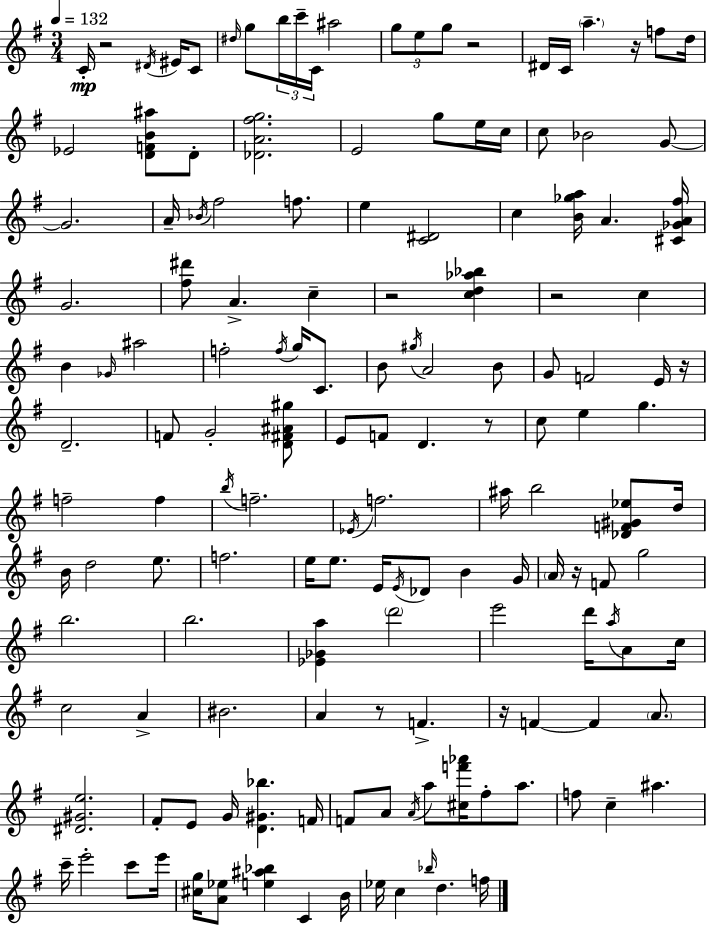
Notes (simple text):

C4/s R/h {D#4/s} E#4/s C4/e {D#5/s} G5/e 3(B5/s C6/s C4/s) A#5/h 3(G5/e E5/e G5/e) R/h D#4/s C4/s A5/q. R/s F5/e D5/s Eb4/h [D4,F4,B4,A#5]/e D4/e [Db4,A4,F#5,G5]/h. E4/h G5/e E5/s C5/s C5/e Bb4/h G4/e G4/h. A4/s {Bb4/s} F#5/h F5/e. E5/q [C4,D#4]/h C5/q [B4,Gb5,A5]/s A4/q. [C#4,Gb4,A4,F#5]/s G4/h. [F#5,D#6]/e A4/q. C5/q R/h [C5,D5,Ab5,Bb5]/q R/h C5/q B4/q {Gb4/s} A#5/h F5/h {F5/s} G5/s C4/e. B4/e {G#5/s} A4/h B4/e G4/e F4/h E4/s R/s D4/h. F4/e G4/h [D4,F#4,A#4,G#5]/e E4/e F4/e D4/q. R/e C5/e E5/q G5/q. F5/h F5/q {B5/s} F5/h. {Eb4/s} F5/h. A#5/s B5/h [Db4,F4,G#4,Eb5]/e D5/s B4/s D5/h E5/e. F5/h. E5/s E5/e. E4/s {E4/s} Db4/e B4/q G4/s A4/s R/s F4/e G5/h B5/h. B5/h. [Eb4,Gb4,A5]/q D6/h E6/h D6/s {A5/s} A4/e C5/s C5/h A4/q B#4/h. A4/q R/e F4/q. R/s F4/q F4/q A4/e. [D#4,G#4,E5]/h. F#4/e E4/e G4/s [D4,G#4,Bb5]/q. F4/s F4/e A4/e {A4/s} A5/e [C#5,F6,Ab6]/s F#5/e A5/e. F5/e C5/q A#5/q. C6/s E6/h C6/e E6/s [C#5,G5]/s [A4,Eb5]/e [E5,A#5,Bb5]/q C4/q B4/s Eb5/s C5/q {Bb5/s} D5/q. F5/s